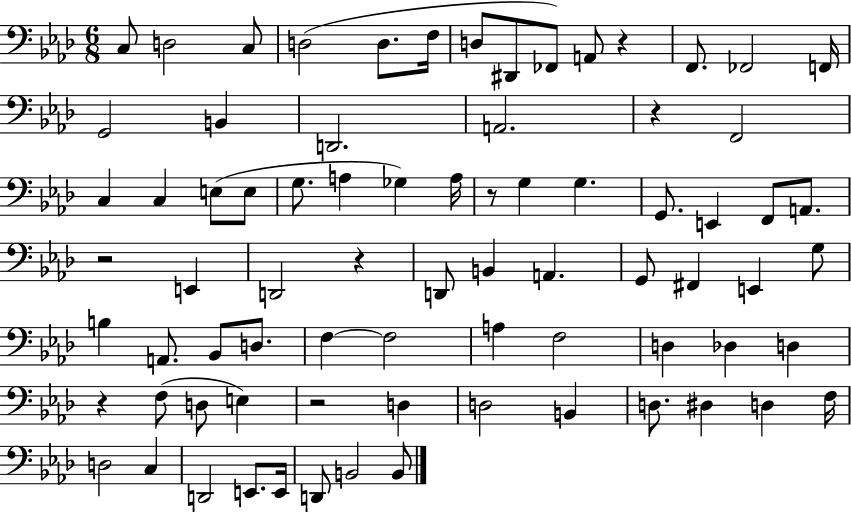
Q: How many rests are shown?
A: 7